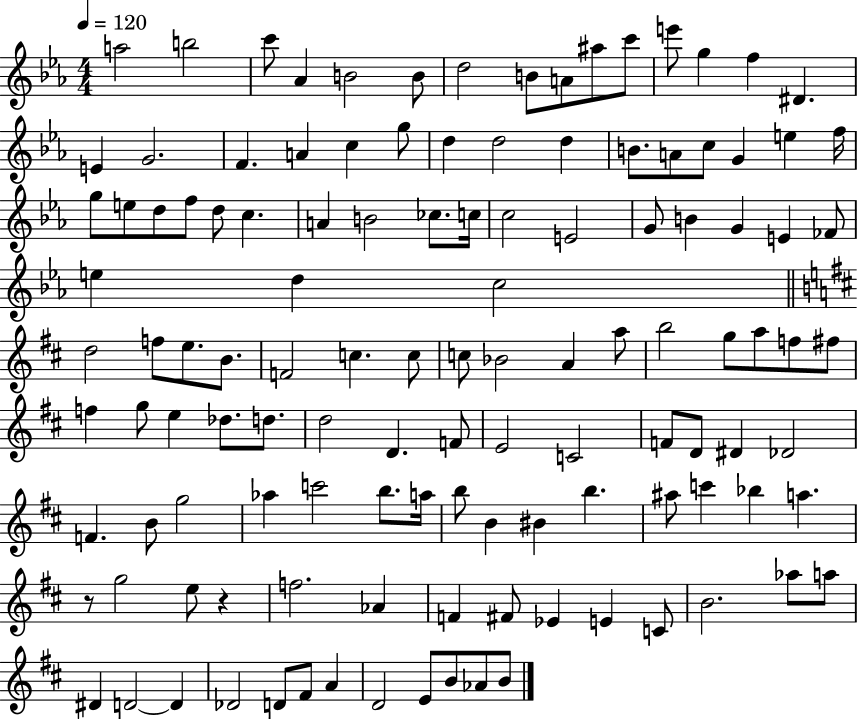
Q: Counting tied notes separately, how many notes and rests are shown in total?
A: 121